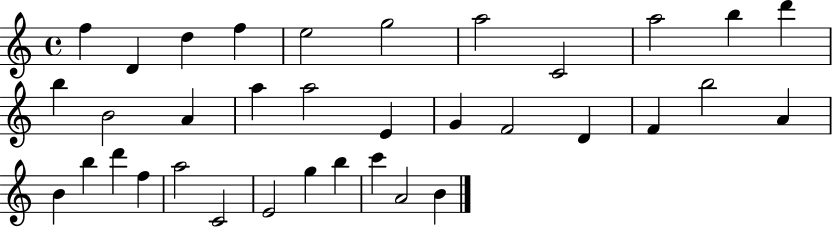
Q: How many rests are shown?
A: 0